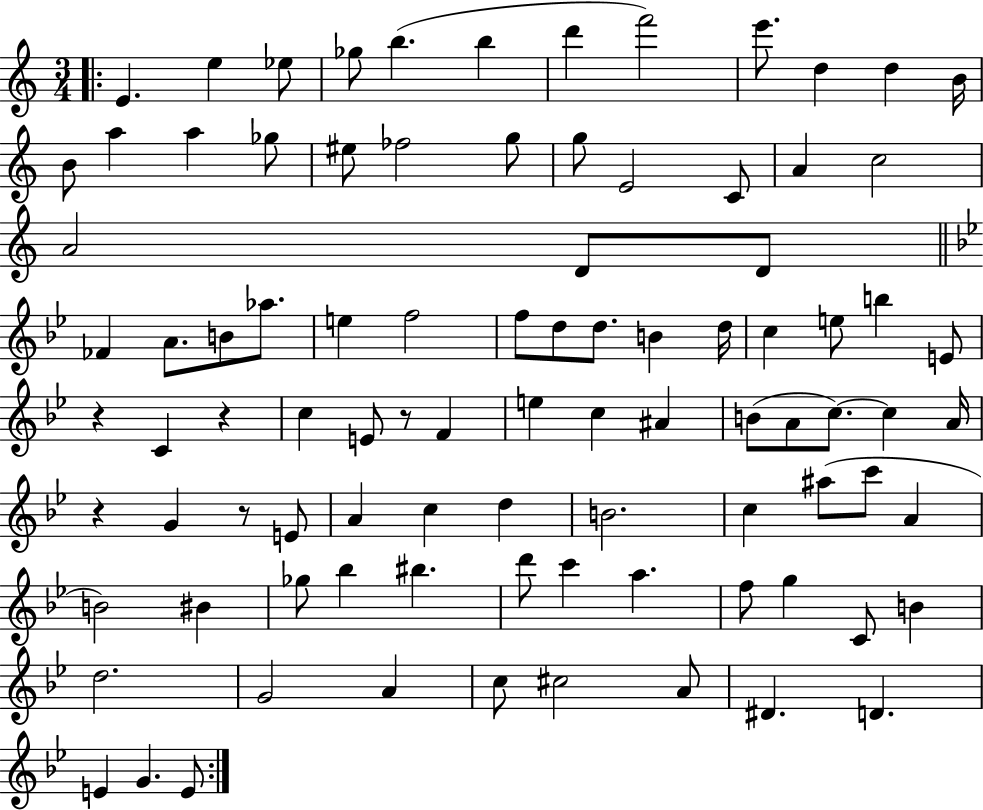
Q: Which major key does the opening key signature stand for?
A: C major